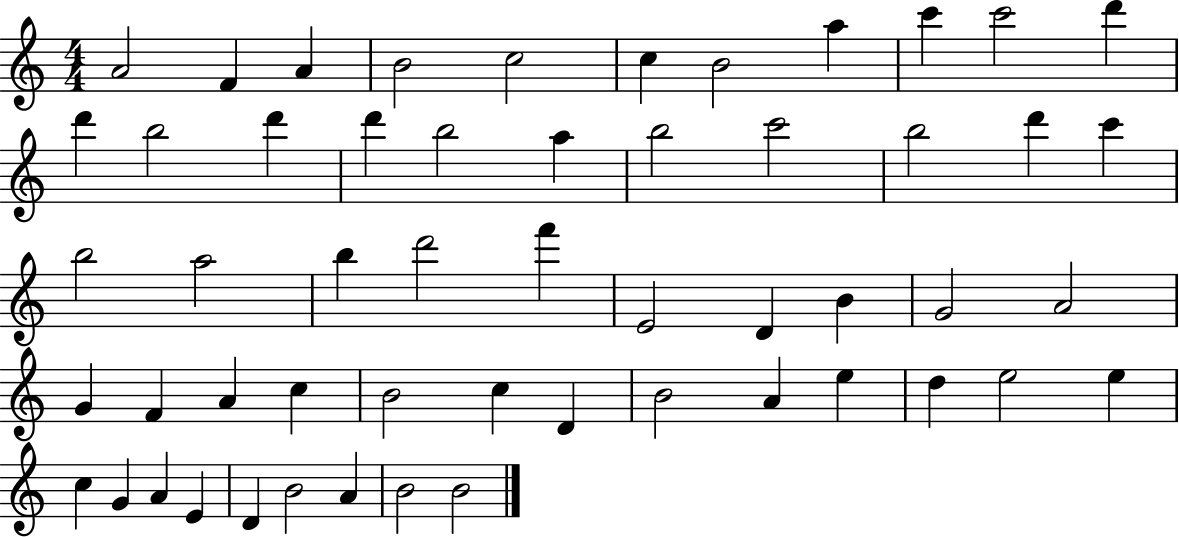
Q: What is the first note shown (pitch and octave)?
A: A4